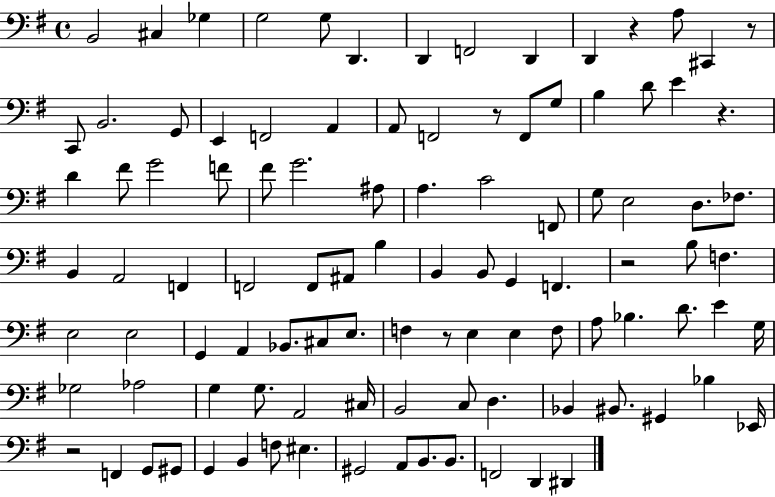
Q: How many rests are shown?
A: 7